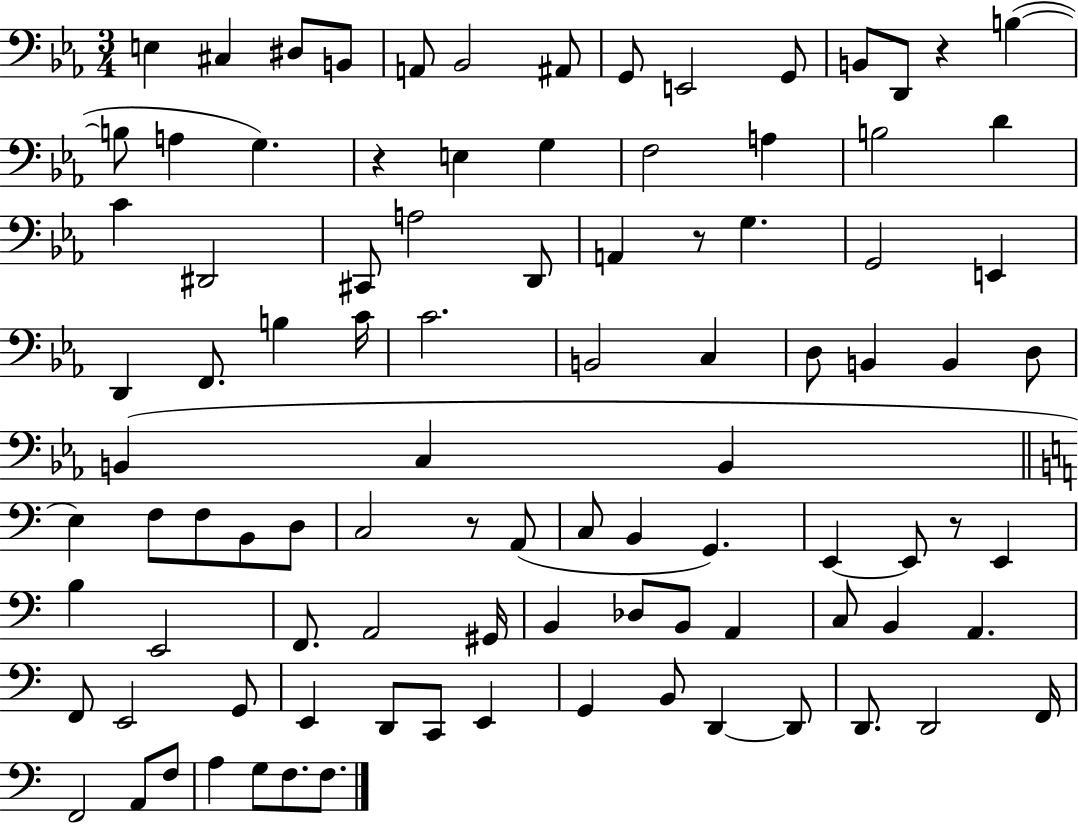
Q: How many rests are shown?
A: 5